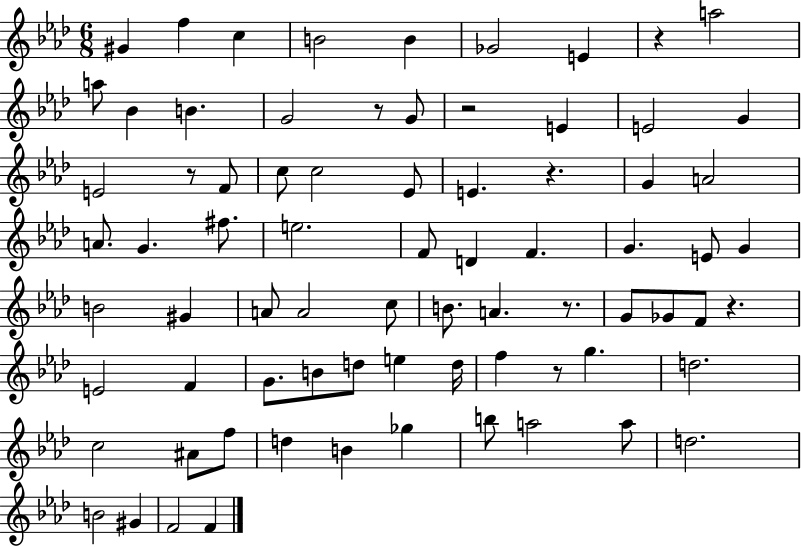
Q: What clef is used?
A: treble